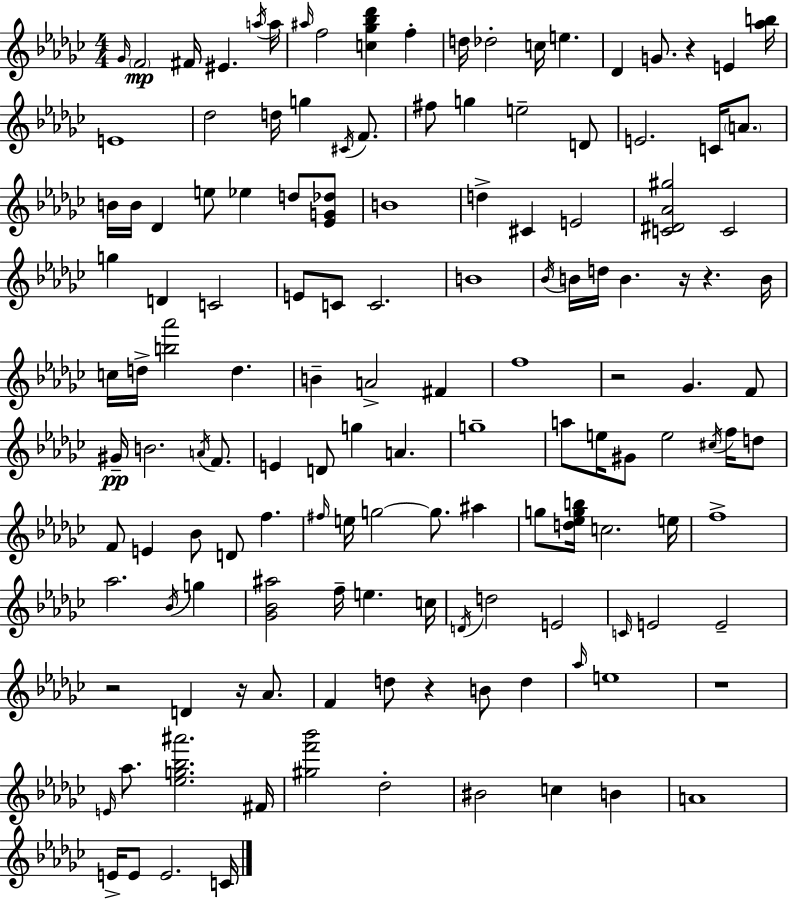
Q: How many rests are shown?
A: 8